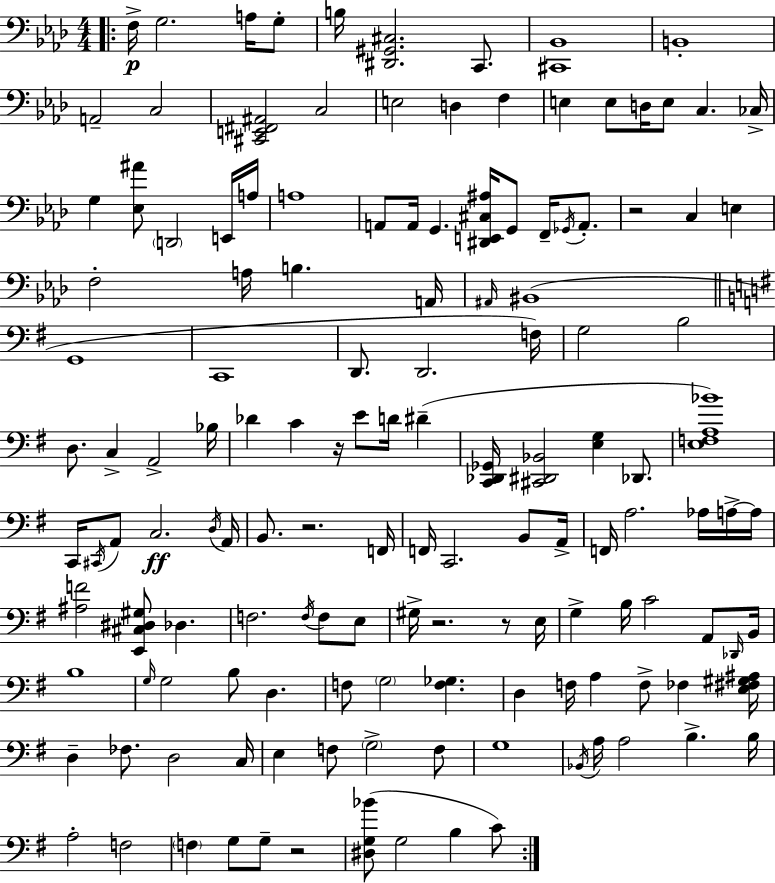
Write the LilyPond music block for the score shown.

{
  \clef bass
  \numericTimeSignature
  \time 4/4
  \key f \minor
  \repeat volta 2 { \bar ".|:" f16->\p g2. a16 g8-. | b16 <dis, gis, cis>2. c,8. | <cis, bes,>1 | b,1-. | \break a,2-- c2 | <cis, e, fis, ais,>2 c2 | e2 d4 f4 | e4 e8 d16 e8 c4. ces16-> | \break g4 <ees ais'>8 \parenthesize d,2 e,16 a16 | a1 | a,8 a,16 g,4. <dis, e, cis ais>16 g,8 f,16-- \acciaccatura { ges,16 } a,8.-. | r2 c4 e4 | \break f2-. a16 b4. a,16 | \grace { ais,16 } bis,1( | \bar "||" \break \key e \minor g,1 | c,1 | d,8. d,2. f16) | g2 b2 | \break d8. c4-> a,2-> bes16 | des'4 c'4 r16 e'8 d'16 dis'4--( | <c, des, ges,>16 <cis, dis, bes,>2 <e g>4 des,8. | <e f a bes'>1) | \break c,16 \acciaccatura { cis,16 } a,8 c2.\ff \acciaccatura { d16 } a,16 | b,8. r2. f,16 | f,16 c,2. b,8 a,16-> | f,16 a2. aes16 a16->~ a16 | \break <ais f'>2 <e, cis dis gis>8 des4. | f2. \acciaccatura { f16 } f8 e8 | gis16-> r2. r8 e16 | g4-> b16 c'2 a,8 \grace { des,16 } b,16 | \break b1 | \grace { g16 } g2 b8 d4. | f8 \parenthesize g2 <f ges>4. | d4 f16 a4 f8-> fes4 <e fis gis ais>16 | \break d4-- fes8. d2 c16 | e4 f8 \parenthesize g2-> f8 | g1 | \acciaccatura { bes,16 } a16 a2 b4.-> b16 | \break a2-. f2 | \parenthesize f4 g8 g8-- r2 | <dis g bes'>8( g2 b4 c'8) | }
}